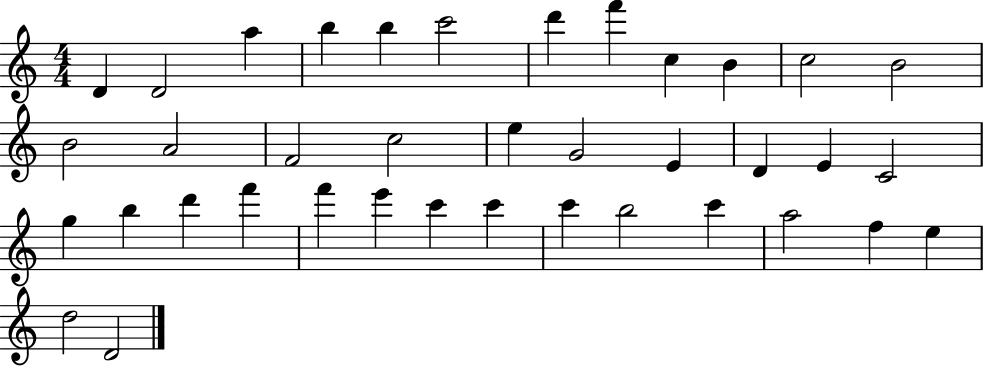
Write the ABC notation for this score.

X:1
T:
M:4/4
L:1/8
K:C
D2 D4 a2 | b2 b2 c'4 | d'2 f'2 c2 B2 | c4 B4 |
B4 A4 | F4 c4 | e2 G4 E2 | D2 E2 C4 |
g2 b2 d'2 f'2 | f'2 e'2 c'2 c'2 | c'2 b4 c'2 | a4 f2 e2 |
d4 D4 |]